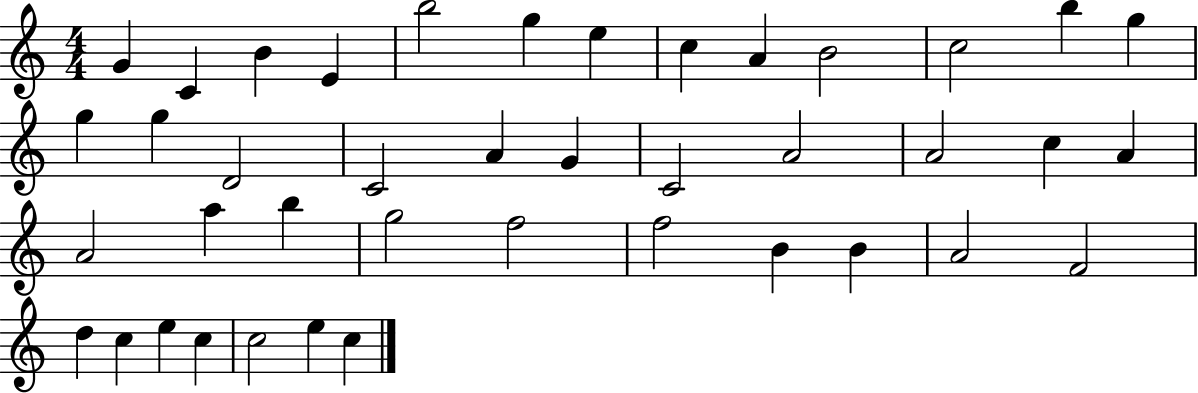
X:1
T:
M:4/4
L:1/8
K:C
G2 C2 B2 E2 | b4 g2 e2 | c2 A2 B4 | c4 b2 g2 |
g2 g2 D4 | C4 A2 G2 | C4 A4 | A4 c2 A2 |
A4 a2 b2 | g4 f4 | f4 B2 B2 | A4 F4 |
d2 c2 e2 c2 | c4 e2 c2 |]